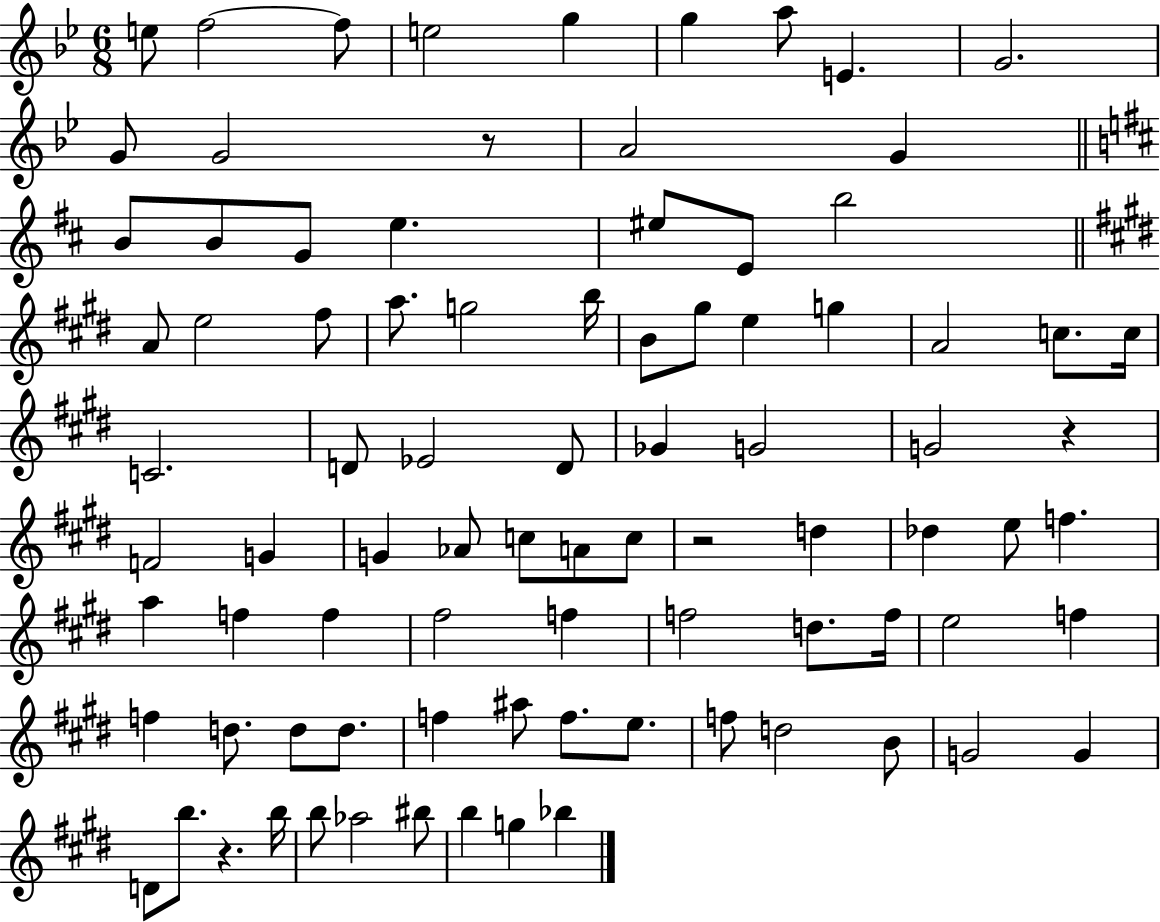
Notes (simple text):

E5/e F5/h F5/e E5/h G5/q G5/q A5/e E4/q. G4/h. G4/e G4/h R/e A4/h G4/q B4/e B4/e G4/e E5/q. E#5/e E4/e B5/h A4/e E5/h F#5/e A5/e. G5/h B5/s B4/e G#5/e E5/q G5/q A4/h C5/e. C5/s C4/h. D4/e Eb4/h D4/e Gb4/q G4/h G4/h R/q F4/h G4/q G4/q Ab4/e C5/e A4/e C5/e R/h D5/q Db5/q E5/e F5/q. A5/q F5/q F5/q F#5/h F5/q F5/h D5/e. F5/s E5/h F5/q F5/q D5/e. D5/e D5/e. F5/q A#5/e F5/e. E5/e. F5/e D5/h B4/e G4/h G4/q D4/e B5/e. R/q. B5/s B5/e Ab5/h B#5/e B5/q G5/q Bb5/q